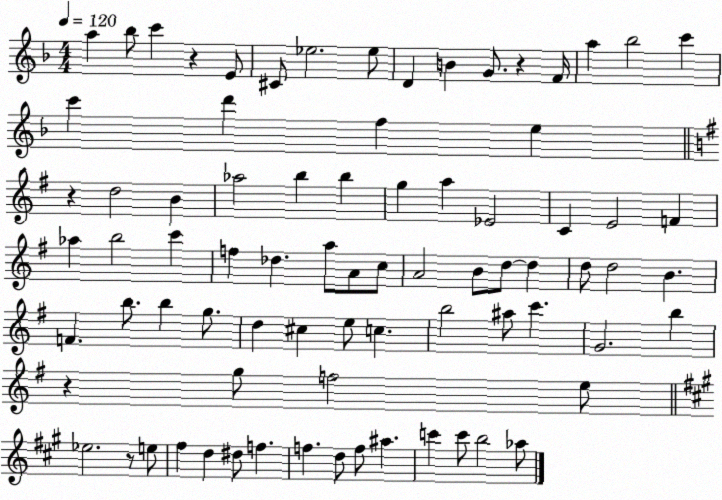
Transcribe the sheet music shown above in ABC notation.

X:1
T:
M:4/4
L:1/8
Q:1/4=120
K:F
a2 b c'2 z2 E | ^C _e6 _e | D2 =B2 G3/2 z2 F/2 | a2 b4 c'2 |
c'2 d'2 f2 e2 ||
K:Em
z2 d4 B2 | _a4 b2 b2 | g2 a2 _E4 | C2 E4 =F2 |
_a2 b4 c'2 | =f2 _d3 a A c | A4 B d- d2 | d d4 B3 |
=F3 b3/2 b2 g3/2 | d2 ^c2 e =c3 | b4 ^a c'3 | G6 b2 |
z2 g =f4 e ||
K:A
_e6 z =e | f2 d2 ^d =f3 | =f3 d =f ^a3 | =c'2 =c' b4 _a |]